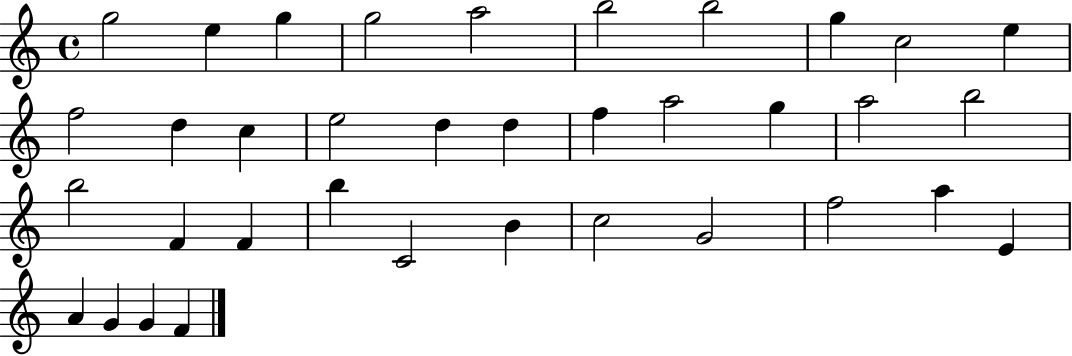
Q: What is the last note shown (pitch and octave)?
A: F4